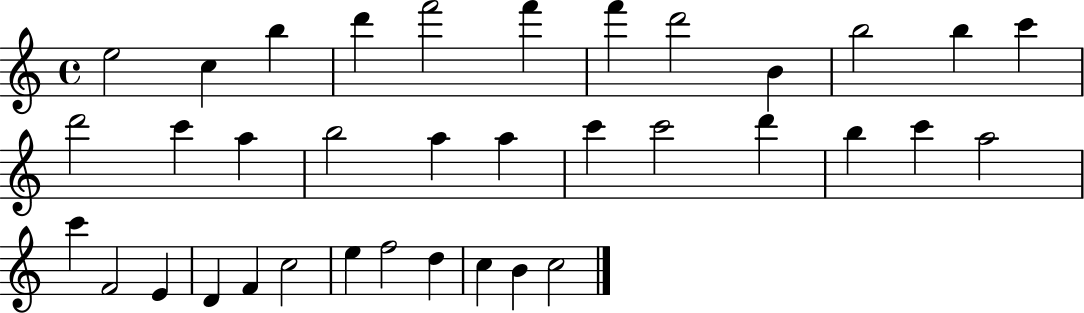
E5/h C5/q B5/q D6/q F6/h F6/q F6/q D6/h B4/q B5/h B5/q C6/q D6/h C6/q A5/q B5/h A5/q A5/q C6/q C6/h D6/q B5/q C6/q A5/h C6/q F4/h E4/q D4/q F4/q C5/h E5/q F5/h D5/q C5/q B4/q C5/h